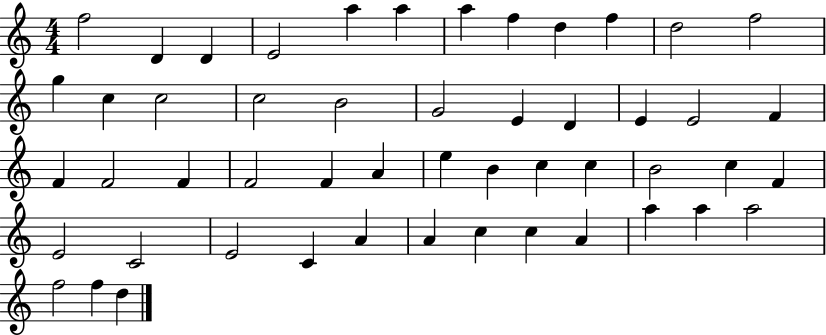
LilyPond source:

{
  \clef treble
  \numericTimeSignature
  \time 4/4
  \key c \major
  f''2 d'4 d'4 | e'2 a''4 a''4 | a''4 f''4 d''4 f''4 | d''2 f''2 | \break g''4 c''4 c''2 | c''2 b'2 | g'2 e'4 d'4 | e'4 e'2 f'4 | \break f'4 f'2 f'4 | f'2 f'4 a'4 | e''4 b'4 c''4 c''4 | b'2 c''4 f'4 | \break e'2 c'2 | e'2 c'4 a'4 | a'4 c''4 c''4 a'4 | a''4 a''4 a''2 | \break f''2 f''4 d''4 | \bar "|."
}